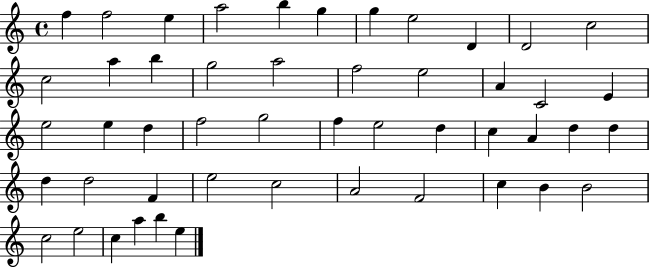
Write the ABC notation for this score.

X:1
T:
M:C
L:1/8
K:C
f2 f4 e2 | a4 b2 g2 | g2 e4 D2 | D4 c4 |
c4 a2 b2 | g4 a4 | f4 e4 | A2 C4 E2 |
e4 e2 d2 | f4 g4 | f2 e4 d2 | c2 A2 d2 d2 |
d2 d4 F2 | e4 c4 | A4 F4 | c2 B2 B4 |
c4 e4 | c2 a2 b2 e2 |]